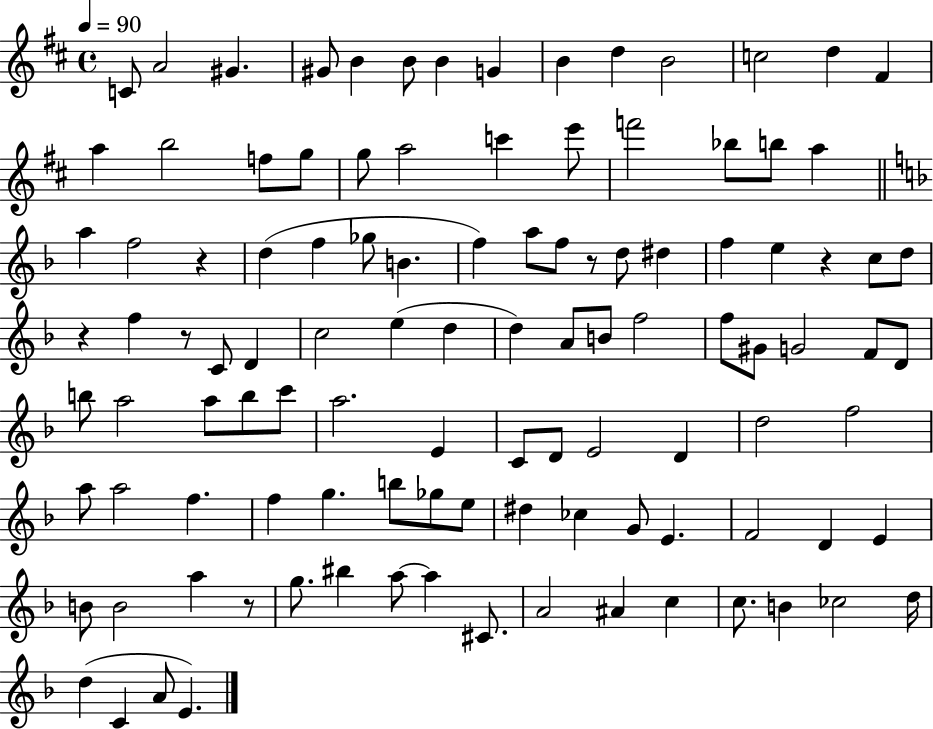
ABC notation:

X:1
T:
M:C
L:1/8
Q:1/4=90
K:D
=C A4 ^G3 | ^G B2 B B2 =G2 | B2 d2 B4 | =c4 d2 F2 |
a2 b4 =f g | g a4 =c'2 e' | =f'4 _b =b a2 ||
K:F
a2 f4 z2 | (d2 f2 _g =B3 | f2) a f z d ^d2 | f2 e2 z2 c d |
z2 f2 z C D2 | c4 (e2 d2 | d2) A =B f4 | f ^G =G4 F D |
=b a4 a =b c' | a6 E2 | C D E4 D2 | d4 f4 |
a a4 f3 | f2 g3 =b _g e | ^d2 _c2 G E3 | F4 D2 E2 |
=B =B4 a2 z | g3/2 ^b2 a- a2 ^C3/2 | A4 ^A2 c2 | c3/2 =B2 _c4 d/2 |
(d2 C2 A E3) |]